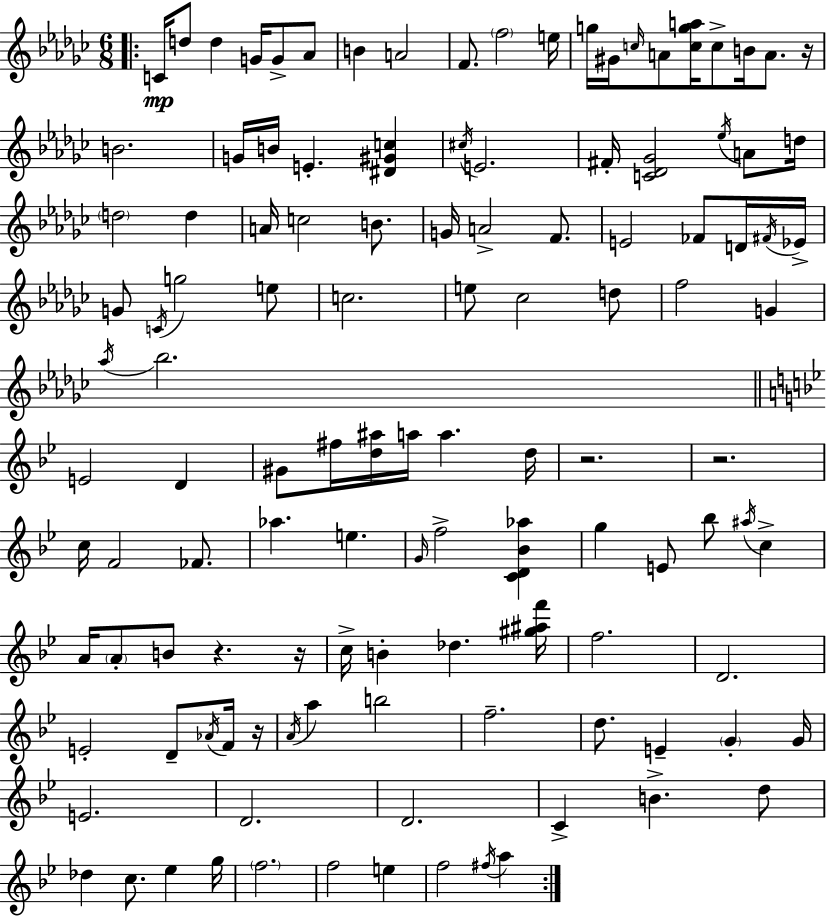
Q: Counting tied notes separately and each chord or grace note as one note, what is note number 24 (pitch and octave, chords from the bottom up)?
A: [D#4,G#4,C5]